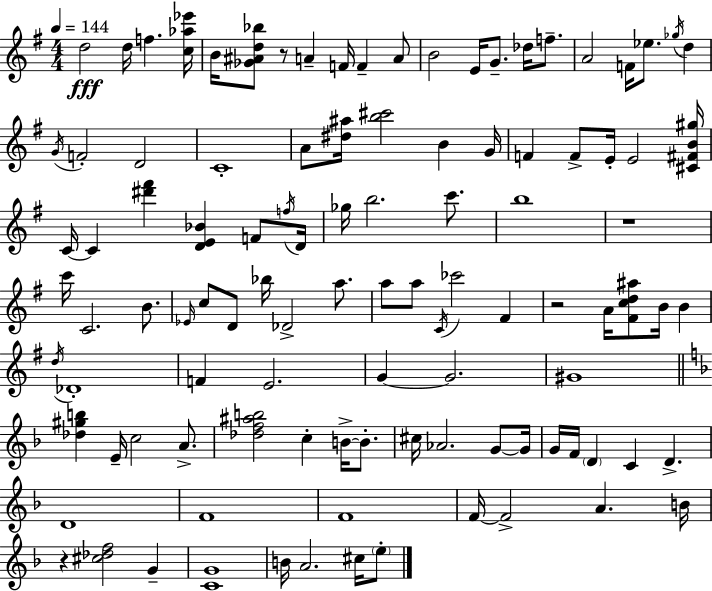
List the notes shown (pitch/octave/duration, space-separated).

D5/h D5/s F5/q. [C5,Ab5,Eb6]/s B4/s [Gb4,A#4,D5,Bb5]/e R/e A4/q F4/s F4/q A4/e B4/h E4/s G4/e. Db5/s F5/e. A4/h F4/s Eb5/e. {Gb5/s} D5/q {G4/s} F4/h D4/h C4/w A4/e [D#5,A#5]/s [B5,C#6]/h B4/q G4/s F4/q F4/e E4/s E4/h [C#4,F#4,B4,G#5]/s C4/s C4/q [D#6,F#6]/q [D4,E4,Bb4]/q F4/e {F5/s} D4/s Gb5/s B5/h. C6/e. B5/w R/w C6/s C4/h. B4/e. {Eb4/s} C5/e D4/e Bb5/s Db4/h A5/e. A5/e A5/e {C4/s} Cb6/h F#4/q R/h A4/s [F#4,C5,D5,A#5]/e B4/s B4/q {D5/s} Db4/w F4/q E4/h. G4/q G4/h. G#4/w [Db5,G#5,B5]/q E4/s C5/h A4/e. [Db5,F5,A#5,B5]/h C5/q B4/s B4/e. C#5/s Ab4/h. G4/e G4/s G4/s F4/s D4/q C4/q D4/q. D4/w F4/w F4/w F4/s F4/h A4/q. B4/s R/q [C#5,Db5,F5]/h G4/q [C4,G4]/w B4/s A4/h. C#5/s E5/e